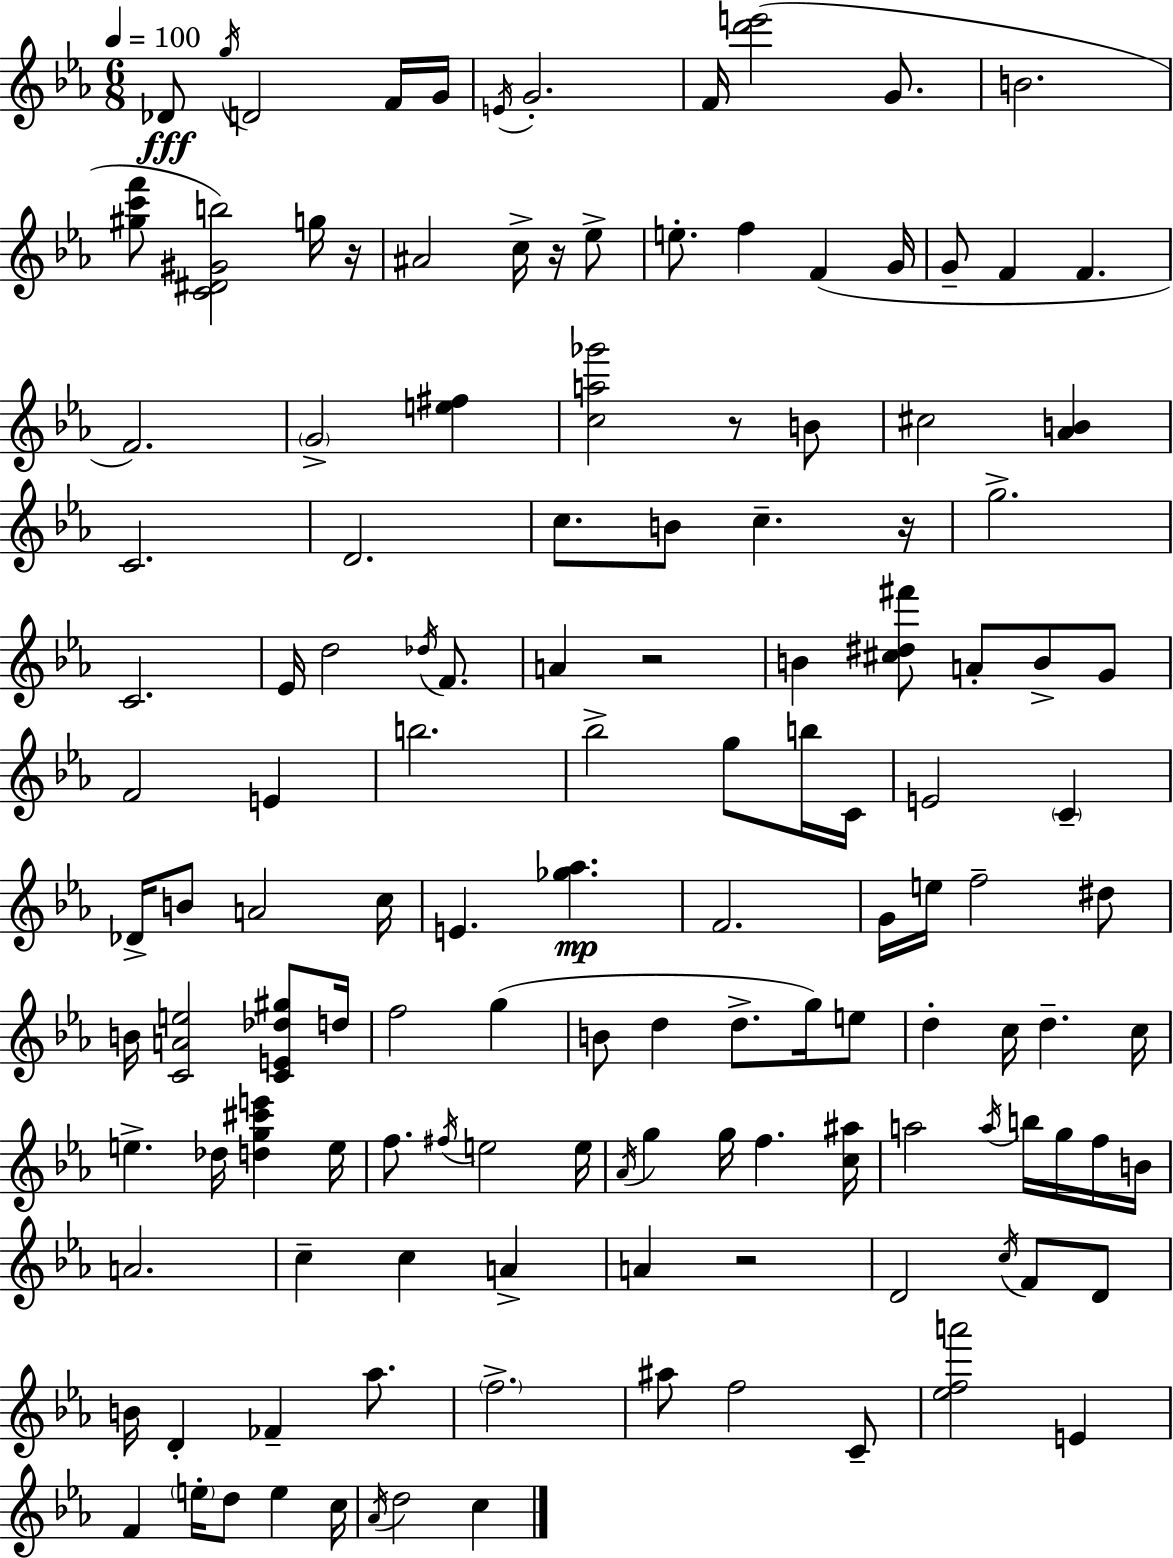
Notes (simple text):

Db4/e {G5/s} D4/h F4/s G4/s {E4/s} G4/h. F4/s [D6,E6]/h G4/e. B4/h. [G#5,C6,F6]/e [C4,D#4,G#4,B5]/h G5/s R/s A#4/h C5/s R/s Eb5/e E5/e. F5/q F4/q G4/s G4/e F4/q F4/q. F4/h. G4/h [E5,F#5]/q [C5,A5,Gb6]/h R/e B4/e C#5/h [Ab4,B4]/q C4/h. D4/h. C5/e. B4/e C5/q. R/s G5/h. C4/h. Eb4/s D5/h {Db5/s} F4/e. A4/q R/h B4/q [C#5,D#5,F#6]/e A4/e B4/e G4/e F4/h E4/q B5/h. Bb5/h G5/e B5/s C4/s E4/h C4/q Db4/s B4/e A4/h C5/s E4/q. [Gb5,Ab5]/q. F4/h. G4/s E5/s F5/h D#5/e B4/s [C4,A4,E5]/h [C4,E4,Db5,G#5]/e D5/s F5/h G5/q B4/e D5/q D5/e. G5/s E5/e D5/q C5/s D5/q. C5/s E5/q. Db5/s [D5,G5,C#6,E6]/q E5/s F5/e. {F#5/s} E5/h E5/s {Ab4/s} G5/q G5/s F5/q. [C5,A#5]/s A5/h {A5/s} B5/s G5/s F5/s B4/s A4/h. C5/q C5/q A4/q A4/q R/h D4/h {C5/s} F4/e D4/e B4/s D4/q Fb4/q Ab5/e. F5/h. A#5/e F5/h C4/e [Eb5,F5,A6]/h E4/q F4/q E5/s D5/e E5/q C5/s {Ab4/s} D5/h C5/q